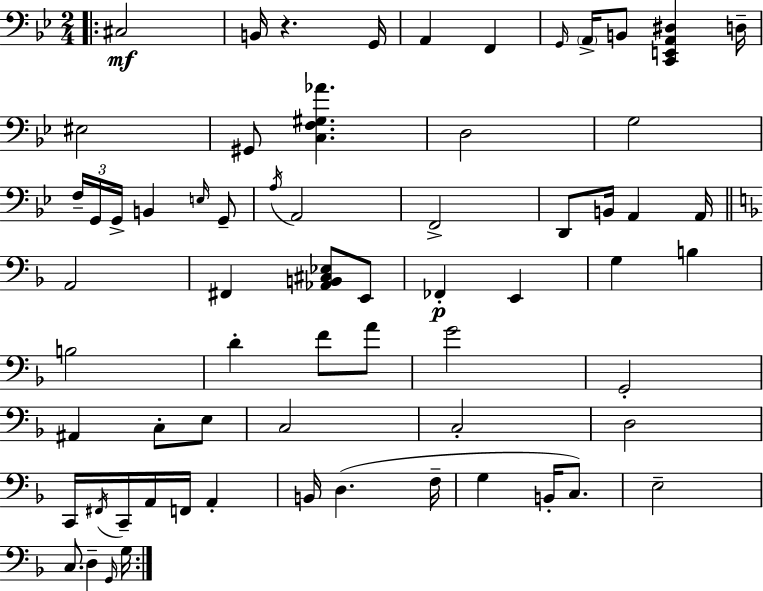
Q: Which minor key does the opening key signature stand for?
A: G minor